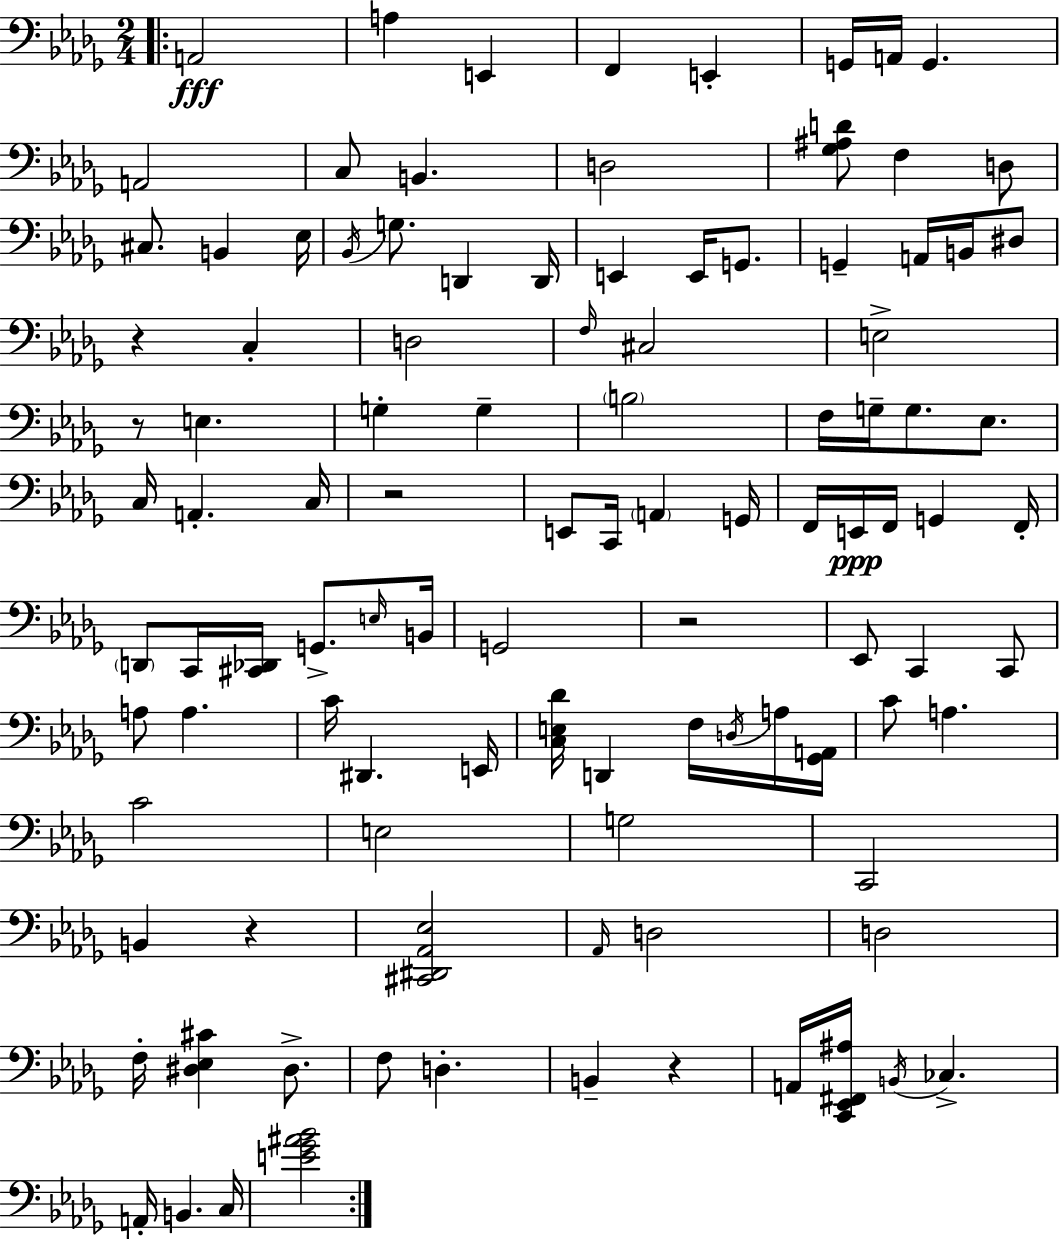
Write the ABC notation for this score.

X:1
T:
M:2/4
L:1/8
K:Bbm clef=bass
|: !fff!=A,,4 | =A,2 =E,,2 | F,,2 .=E,,2 | =G,,/2 =A,,/2 =G,,3 |
=A,,4 | C, =B,,3 | =D,4 | [G,^A,=D] F,2 =D, |
^C,3/2 =B,,2 E,/2 | {/B,,/2} =G,3/2 =D,,2 =D,,/2 | =E,,2 =E,,/2 =G,,3/2 | !tenuto!=G,,2 =A,,/2 =B,,/2 ^D, |
z2 .C,2 | =D,4 | {F,/2} ^C,4 | !accent!=E,4 |
z =E,3 | .=G,2 !tenuto!=G,2 | =B,4 | F,/2 !tenuto!=G,/2 =G,3/2 E,3/2 |
C,/2 .=A,,3 C,/2 | z4 | =E,, C,,/2 =A,,2 =G,,/2 | F,,/2 !ppp!=E,,/2 F,,/2 =G,,2 .F,,/2 |
=D,, C,,/2 [^C,,_D,,]/2 !accent!=G,,3/2 {=E,/2} =B,,/2 | =G,,4 | z4 | E,, C,,2 C,, |
=A, =A,3 | C/2 ^D,,3 =E,,/2 | [C,=E,D]/2 =D,,2 F,/2 {/=D,/2} =A,/2 [G,,=A,,]/2 | C =A,3 |
C4 | =E,4 | =G,4 | C,,4 |
=B,,2 z2 | [^C,,^D,,A,,E,]4 | {A,,/2} =D,4 | =D,4 |
.F,/2 [^D,E,^C]2 !accent!^D,3/2 | F, .=D,3 | !tenuto!=B,,2 z2 | =A,,/2 [C,,E,,^F,,^A,]/2 {/=B,,/2} !accent!_C,3 |
.=A,,/2 =B,,3 C,/2 | [=EG^AB]4 :|